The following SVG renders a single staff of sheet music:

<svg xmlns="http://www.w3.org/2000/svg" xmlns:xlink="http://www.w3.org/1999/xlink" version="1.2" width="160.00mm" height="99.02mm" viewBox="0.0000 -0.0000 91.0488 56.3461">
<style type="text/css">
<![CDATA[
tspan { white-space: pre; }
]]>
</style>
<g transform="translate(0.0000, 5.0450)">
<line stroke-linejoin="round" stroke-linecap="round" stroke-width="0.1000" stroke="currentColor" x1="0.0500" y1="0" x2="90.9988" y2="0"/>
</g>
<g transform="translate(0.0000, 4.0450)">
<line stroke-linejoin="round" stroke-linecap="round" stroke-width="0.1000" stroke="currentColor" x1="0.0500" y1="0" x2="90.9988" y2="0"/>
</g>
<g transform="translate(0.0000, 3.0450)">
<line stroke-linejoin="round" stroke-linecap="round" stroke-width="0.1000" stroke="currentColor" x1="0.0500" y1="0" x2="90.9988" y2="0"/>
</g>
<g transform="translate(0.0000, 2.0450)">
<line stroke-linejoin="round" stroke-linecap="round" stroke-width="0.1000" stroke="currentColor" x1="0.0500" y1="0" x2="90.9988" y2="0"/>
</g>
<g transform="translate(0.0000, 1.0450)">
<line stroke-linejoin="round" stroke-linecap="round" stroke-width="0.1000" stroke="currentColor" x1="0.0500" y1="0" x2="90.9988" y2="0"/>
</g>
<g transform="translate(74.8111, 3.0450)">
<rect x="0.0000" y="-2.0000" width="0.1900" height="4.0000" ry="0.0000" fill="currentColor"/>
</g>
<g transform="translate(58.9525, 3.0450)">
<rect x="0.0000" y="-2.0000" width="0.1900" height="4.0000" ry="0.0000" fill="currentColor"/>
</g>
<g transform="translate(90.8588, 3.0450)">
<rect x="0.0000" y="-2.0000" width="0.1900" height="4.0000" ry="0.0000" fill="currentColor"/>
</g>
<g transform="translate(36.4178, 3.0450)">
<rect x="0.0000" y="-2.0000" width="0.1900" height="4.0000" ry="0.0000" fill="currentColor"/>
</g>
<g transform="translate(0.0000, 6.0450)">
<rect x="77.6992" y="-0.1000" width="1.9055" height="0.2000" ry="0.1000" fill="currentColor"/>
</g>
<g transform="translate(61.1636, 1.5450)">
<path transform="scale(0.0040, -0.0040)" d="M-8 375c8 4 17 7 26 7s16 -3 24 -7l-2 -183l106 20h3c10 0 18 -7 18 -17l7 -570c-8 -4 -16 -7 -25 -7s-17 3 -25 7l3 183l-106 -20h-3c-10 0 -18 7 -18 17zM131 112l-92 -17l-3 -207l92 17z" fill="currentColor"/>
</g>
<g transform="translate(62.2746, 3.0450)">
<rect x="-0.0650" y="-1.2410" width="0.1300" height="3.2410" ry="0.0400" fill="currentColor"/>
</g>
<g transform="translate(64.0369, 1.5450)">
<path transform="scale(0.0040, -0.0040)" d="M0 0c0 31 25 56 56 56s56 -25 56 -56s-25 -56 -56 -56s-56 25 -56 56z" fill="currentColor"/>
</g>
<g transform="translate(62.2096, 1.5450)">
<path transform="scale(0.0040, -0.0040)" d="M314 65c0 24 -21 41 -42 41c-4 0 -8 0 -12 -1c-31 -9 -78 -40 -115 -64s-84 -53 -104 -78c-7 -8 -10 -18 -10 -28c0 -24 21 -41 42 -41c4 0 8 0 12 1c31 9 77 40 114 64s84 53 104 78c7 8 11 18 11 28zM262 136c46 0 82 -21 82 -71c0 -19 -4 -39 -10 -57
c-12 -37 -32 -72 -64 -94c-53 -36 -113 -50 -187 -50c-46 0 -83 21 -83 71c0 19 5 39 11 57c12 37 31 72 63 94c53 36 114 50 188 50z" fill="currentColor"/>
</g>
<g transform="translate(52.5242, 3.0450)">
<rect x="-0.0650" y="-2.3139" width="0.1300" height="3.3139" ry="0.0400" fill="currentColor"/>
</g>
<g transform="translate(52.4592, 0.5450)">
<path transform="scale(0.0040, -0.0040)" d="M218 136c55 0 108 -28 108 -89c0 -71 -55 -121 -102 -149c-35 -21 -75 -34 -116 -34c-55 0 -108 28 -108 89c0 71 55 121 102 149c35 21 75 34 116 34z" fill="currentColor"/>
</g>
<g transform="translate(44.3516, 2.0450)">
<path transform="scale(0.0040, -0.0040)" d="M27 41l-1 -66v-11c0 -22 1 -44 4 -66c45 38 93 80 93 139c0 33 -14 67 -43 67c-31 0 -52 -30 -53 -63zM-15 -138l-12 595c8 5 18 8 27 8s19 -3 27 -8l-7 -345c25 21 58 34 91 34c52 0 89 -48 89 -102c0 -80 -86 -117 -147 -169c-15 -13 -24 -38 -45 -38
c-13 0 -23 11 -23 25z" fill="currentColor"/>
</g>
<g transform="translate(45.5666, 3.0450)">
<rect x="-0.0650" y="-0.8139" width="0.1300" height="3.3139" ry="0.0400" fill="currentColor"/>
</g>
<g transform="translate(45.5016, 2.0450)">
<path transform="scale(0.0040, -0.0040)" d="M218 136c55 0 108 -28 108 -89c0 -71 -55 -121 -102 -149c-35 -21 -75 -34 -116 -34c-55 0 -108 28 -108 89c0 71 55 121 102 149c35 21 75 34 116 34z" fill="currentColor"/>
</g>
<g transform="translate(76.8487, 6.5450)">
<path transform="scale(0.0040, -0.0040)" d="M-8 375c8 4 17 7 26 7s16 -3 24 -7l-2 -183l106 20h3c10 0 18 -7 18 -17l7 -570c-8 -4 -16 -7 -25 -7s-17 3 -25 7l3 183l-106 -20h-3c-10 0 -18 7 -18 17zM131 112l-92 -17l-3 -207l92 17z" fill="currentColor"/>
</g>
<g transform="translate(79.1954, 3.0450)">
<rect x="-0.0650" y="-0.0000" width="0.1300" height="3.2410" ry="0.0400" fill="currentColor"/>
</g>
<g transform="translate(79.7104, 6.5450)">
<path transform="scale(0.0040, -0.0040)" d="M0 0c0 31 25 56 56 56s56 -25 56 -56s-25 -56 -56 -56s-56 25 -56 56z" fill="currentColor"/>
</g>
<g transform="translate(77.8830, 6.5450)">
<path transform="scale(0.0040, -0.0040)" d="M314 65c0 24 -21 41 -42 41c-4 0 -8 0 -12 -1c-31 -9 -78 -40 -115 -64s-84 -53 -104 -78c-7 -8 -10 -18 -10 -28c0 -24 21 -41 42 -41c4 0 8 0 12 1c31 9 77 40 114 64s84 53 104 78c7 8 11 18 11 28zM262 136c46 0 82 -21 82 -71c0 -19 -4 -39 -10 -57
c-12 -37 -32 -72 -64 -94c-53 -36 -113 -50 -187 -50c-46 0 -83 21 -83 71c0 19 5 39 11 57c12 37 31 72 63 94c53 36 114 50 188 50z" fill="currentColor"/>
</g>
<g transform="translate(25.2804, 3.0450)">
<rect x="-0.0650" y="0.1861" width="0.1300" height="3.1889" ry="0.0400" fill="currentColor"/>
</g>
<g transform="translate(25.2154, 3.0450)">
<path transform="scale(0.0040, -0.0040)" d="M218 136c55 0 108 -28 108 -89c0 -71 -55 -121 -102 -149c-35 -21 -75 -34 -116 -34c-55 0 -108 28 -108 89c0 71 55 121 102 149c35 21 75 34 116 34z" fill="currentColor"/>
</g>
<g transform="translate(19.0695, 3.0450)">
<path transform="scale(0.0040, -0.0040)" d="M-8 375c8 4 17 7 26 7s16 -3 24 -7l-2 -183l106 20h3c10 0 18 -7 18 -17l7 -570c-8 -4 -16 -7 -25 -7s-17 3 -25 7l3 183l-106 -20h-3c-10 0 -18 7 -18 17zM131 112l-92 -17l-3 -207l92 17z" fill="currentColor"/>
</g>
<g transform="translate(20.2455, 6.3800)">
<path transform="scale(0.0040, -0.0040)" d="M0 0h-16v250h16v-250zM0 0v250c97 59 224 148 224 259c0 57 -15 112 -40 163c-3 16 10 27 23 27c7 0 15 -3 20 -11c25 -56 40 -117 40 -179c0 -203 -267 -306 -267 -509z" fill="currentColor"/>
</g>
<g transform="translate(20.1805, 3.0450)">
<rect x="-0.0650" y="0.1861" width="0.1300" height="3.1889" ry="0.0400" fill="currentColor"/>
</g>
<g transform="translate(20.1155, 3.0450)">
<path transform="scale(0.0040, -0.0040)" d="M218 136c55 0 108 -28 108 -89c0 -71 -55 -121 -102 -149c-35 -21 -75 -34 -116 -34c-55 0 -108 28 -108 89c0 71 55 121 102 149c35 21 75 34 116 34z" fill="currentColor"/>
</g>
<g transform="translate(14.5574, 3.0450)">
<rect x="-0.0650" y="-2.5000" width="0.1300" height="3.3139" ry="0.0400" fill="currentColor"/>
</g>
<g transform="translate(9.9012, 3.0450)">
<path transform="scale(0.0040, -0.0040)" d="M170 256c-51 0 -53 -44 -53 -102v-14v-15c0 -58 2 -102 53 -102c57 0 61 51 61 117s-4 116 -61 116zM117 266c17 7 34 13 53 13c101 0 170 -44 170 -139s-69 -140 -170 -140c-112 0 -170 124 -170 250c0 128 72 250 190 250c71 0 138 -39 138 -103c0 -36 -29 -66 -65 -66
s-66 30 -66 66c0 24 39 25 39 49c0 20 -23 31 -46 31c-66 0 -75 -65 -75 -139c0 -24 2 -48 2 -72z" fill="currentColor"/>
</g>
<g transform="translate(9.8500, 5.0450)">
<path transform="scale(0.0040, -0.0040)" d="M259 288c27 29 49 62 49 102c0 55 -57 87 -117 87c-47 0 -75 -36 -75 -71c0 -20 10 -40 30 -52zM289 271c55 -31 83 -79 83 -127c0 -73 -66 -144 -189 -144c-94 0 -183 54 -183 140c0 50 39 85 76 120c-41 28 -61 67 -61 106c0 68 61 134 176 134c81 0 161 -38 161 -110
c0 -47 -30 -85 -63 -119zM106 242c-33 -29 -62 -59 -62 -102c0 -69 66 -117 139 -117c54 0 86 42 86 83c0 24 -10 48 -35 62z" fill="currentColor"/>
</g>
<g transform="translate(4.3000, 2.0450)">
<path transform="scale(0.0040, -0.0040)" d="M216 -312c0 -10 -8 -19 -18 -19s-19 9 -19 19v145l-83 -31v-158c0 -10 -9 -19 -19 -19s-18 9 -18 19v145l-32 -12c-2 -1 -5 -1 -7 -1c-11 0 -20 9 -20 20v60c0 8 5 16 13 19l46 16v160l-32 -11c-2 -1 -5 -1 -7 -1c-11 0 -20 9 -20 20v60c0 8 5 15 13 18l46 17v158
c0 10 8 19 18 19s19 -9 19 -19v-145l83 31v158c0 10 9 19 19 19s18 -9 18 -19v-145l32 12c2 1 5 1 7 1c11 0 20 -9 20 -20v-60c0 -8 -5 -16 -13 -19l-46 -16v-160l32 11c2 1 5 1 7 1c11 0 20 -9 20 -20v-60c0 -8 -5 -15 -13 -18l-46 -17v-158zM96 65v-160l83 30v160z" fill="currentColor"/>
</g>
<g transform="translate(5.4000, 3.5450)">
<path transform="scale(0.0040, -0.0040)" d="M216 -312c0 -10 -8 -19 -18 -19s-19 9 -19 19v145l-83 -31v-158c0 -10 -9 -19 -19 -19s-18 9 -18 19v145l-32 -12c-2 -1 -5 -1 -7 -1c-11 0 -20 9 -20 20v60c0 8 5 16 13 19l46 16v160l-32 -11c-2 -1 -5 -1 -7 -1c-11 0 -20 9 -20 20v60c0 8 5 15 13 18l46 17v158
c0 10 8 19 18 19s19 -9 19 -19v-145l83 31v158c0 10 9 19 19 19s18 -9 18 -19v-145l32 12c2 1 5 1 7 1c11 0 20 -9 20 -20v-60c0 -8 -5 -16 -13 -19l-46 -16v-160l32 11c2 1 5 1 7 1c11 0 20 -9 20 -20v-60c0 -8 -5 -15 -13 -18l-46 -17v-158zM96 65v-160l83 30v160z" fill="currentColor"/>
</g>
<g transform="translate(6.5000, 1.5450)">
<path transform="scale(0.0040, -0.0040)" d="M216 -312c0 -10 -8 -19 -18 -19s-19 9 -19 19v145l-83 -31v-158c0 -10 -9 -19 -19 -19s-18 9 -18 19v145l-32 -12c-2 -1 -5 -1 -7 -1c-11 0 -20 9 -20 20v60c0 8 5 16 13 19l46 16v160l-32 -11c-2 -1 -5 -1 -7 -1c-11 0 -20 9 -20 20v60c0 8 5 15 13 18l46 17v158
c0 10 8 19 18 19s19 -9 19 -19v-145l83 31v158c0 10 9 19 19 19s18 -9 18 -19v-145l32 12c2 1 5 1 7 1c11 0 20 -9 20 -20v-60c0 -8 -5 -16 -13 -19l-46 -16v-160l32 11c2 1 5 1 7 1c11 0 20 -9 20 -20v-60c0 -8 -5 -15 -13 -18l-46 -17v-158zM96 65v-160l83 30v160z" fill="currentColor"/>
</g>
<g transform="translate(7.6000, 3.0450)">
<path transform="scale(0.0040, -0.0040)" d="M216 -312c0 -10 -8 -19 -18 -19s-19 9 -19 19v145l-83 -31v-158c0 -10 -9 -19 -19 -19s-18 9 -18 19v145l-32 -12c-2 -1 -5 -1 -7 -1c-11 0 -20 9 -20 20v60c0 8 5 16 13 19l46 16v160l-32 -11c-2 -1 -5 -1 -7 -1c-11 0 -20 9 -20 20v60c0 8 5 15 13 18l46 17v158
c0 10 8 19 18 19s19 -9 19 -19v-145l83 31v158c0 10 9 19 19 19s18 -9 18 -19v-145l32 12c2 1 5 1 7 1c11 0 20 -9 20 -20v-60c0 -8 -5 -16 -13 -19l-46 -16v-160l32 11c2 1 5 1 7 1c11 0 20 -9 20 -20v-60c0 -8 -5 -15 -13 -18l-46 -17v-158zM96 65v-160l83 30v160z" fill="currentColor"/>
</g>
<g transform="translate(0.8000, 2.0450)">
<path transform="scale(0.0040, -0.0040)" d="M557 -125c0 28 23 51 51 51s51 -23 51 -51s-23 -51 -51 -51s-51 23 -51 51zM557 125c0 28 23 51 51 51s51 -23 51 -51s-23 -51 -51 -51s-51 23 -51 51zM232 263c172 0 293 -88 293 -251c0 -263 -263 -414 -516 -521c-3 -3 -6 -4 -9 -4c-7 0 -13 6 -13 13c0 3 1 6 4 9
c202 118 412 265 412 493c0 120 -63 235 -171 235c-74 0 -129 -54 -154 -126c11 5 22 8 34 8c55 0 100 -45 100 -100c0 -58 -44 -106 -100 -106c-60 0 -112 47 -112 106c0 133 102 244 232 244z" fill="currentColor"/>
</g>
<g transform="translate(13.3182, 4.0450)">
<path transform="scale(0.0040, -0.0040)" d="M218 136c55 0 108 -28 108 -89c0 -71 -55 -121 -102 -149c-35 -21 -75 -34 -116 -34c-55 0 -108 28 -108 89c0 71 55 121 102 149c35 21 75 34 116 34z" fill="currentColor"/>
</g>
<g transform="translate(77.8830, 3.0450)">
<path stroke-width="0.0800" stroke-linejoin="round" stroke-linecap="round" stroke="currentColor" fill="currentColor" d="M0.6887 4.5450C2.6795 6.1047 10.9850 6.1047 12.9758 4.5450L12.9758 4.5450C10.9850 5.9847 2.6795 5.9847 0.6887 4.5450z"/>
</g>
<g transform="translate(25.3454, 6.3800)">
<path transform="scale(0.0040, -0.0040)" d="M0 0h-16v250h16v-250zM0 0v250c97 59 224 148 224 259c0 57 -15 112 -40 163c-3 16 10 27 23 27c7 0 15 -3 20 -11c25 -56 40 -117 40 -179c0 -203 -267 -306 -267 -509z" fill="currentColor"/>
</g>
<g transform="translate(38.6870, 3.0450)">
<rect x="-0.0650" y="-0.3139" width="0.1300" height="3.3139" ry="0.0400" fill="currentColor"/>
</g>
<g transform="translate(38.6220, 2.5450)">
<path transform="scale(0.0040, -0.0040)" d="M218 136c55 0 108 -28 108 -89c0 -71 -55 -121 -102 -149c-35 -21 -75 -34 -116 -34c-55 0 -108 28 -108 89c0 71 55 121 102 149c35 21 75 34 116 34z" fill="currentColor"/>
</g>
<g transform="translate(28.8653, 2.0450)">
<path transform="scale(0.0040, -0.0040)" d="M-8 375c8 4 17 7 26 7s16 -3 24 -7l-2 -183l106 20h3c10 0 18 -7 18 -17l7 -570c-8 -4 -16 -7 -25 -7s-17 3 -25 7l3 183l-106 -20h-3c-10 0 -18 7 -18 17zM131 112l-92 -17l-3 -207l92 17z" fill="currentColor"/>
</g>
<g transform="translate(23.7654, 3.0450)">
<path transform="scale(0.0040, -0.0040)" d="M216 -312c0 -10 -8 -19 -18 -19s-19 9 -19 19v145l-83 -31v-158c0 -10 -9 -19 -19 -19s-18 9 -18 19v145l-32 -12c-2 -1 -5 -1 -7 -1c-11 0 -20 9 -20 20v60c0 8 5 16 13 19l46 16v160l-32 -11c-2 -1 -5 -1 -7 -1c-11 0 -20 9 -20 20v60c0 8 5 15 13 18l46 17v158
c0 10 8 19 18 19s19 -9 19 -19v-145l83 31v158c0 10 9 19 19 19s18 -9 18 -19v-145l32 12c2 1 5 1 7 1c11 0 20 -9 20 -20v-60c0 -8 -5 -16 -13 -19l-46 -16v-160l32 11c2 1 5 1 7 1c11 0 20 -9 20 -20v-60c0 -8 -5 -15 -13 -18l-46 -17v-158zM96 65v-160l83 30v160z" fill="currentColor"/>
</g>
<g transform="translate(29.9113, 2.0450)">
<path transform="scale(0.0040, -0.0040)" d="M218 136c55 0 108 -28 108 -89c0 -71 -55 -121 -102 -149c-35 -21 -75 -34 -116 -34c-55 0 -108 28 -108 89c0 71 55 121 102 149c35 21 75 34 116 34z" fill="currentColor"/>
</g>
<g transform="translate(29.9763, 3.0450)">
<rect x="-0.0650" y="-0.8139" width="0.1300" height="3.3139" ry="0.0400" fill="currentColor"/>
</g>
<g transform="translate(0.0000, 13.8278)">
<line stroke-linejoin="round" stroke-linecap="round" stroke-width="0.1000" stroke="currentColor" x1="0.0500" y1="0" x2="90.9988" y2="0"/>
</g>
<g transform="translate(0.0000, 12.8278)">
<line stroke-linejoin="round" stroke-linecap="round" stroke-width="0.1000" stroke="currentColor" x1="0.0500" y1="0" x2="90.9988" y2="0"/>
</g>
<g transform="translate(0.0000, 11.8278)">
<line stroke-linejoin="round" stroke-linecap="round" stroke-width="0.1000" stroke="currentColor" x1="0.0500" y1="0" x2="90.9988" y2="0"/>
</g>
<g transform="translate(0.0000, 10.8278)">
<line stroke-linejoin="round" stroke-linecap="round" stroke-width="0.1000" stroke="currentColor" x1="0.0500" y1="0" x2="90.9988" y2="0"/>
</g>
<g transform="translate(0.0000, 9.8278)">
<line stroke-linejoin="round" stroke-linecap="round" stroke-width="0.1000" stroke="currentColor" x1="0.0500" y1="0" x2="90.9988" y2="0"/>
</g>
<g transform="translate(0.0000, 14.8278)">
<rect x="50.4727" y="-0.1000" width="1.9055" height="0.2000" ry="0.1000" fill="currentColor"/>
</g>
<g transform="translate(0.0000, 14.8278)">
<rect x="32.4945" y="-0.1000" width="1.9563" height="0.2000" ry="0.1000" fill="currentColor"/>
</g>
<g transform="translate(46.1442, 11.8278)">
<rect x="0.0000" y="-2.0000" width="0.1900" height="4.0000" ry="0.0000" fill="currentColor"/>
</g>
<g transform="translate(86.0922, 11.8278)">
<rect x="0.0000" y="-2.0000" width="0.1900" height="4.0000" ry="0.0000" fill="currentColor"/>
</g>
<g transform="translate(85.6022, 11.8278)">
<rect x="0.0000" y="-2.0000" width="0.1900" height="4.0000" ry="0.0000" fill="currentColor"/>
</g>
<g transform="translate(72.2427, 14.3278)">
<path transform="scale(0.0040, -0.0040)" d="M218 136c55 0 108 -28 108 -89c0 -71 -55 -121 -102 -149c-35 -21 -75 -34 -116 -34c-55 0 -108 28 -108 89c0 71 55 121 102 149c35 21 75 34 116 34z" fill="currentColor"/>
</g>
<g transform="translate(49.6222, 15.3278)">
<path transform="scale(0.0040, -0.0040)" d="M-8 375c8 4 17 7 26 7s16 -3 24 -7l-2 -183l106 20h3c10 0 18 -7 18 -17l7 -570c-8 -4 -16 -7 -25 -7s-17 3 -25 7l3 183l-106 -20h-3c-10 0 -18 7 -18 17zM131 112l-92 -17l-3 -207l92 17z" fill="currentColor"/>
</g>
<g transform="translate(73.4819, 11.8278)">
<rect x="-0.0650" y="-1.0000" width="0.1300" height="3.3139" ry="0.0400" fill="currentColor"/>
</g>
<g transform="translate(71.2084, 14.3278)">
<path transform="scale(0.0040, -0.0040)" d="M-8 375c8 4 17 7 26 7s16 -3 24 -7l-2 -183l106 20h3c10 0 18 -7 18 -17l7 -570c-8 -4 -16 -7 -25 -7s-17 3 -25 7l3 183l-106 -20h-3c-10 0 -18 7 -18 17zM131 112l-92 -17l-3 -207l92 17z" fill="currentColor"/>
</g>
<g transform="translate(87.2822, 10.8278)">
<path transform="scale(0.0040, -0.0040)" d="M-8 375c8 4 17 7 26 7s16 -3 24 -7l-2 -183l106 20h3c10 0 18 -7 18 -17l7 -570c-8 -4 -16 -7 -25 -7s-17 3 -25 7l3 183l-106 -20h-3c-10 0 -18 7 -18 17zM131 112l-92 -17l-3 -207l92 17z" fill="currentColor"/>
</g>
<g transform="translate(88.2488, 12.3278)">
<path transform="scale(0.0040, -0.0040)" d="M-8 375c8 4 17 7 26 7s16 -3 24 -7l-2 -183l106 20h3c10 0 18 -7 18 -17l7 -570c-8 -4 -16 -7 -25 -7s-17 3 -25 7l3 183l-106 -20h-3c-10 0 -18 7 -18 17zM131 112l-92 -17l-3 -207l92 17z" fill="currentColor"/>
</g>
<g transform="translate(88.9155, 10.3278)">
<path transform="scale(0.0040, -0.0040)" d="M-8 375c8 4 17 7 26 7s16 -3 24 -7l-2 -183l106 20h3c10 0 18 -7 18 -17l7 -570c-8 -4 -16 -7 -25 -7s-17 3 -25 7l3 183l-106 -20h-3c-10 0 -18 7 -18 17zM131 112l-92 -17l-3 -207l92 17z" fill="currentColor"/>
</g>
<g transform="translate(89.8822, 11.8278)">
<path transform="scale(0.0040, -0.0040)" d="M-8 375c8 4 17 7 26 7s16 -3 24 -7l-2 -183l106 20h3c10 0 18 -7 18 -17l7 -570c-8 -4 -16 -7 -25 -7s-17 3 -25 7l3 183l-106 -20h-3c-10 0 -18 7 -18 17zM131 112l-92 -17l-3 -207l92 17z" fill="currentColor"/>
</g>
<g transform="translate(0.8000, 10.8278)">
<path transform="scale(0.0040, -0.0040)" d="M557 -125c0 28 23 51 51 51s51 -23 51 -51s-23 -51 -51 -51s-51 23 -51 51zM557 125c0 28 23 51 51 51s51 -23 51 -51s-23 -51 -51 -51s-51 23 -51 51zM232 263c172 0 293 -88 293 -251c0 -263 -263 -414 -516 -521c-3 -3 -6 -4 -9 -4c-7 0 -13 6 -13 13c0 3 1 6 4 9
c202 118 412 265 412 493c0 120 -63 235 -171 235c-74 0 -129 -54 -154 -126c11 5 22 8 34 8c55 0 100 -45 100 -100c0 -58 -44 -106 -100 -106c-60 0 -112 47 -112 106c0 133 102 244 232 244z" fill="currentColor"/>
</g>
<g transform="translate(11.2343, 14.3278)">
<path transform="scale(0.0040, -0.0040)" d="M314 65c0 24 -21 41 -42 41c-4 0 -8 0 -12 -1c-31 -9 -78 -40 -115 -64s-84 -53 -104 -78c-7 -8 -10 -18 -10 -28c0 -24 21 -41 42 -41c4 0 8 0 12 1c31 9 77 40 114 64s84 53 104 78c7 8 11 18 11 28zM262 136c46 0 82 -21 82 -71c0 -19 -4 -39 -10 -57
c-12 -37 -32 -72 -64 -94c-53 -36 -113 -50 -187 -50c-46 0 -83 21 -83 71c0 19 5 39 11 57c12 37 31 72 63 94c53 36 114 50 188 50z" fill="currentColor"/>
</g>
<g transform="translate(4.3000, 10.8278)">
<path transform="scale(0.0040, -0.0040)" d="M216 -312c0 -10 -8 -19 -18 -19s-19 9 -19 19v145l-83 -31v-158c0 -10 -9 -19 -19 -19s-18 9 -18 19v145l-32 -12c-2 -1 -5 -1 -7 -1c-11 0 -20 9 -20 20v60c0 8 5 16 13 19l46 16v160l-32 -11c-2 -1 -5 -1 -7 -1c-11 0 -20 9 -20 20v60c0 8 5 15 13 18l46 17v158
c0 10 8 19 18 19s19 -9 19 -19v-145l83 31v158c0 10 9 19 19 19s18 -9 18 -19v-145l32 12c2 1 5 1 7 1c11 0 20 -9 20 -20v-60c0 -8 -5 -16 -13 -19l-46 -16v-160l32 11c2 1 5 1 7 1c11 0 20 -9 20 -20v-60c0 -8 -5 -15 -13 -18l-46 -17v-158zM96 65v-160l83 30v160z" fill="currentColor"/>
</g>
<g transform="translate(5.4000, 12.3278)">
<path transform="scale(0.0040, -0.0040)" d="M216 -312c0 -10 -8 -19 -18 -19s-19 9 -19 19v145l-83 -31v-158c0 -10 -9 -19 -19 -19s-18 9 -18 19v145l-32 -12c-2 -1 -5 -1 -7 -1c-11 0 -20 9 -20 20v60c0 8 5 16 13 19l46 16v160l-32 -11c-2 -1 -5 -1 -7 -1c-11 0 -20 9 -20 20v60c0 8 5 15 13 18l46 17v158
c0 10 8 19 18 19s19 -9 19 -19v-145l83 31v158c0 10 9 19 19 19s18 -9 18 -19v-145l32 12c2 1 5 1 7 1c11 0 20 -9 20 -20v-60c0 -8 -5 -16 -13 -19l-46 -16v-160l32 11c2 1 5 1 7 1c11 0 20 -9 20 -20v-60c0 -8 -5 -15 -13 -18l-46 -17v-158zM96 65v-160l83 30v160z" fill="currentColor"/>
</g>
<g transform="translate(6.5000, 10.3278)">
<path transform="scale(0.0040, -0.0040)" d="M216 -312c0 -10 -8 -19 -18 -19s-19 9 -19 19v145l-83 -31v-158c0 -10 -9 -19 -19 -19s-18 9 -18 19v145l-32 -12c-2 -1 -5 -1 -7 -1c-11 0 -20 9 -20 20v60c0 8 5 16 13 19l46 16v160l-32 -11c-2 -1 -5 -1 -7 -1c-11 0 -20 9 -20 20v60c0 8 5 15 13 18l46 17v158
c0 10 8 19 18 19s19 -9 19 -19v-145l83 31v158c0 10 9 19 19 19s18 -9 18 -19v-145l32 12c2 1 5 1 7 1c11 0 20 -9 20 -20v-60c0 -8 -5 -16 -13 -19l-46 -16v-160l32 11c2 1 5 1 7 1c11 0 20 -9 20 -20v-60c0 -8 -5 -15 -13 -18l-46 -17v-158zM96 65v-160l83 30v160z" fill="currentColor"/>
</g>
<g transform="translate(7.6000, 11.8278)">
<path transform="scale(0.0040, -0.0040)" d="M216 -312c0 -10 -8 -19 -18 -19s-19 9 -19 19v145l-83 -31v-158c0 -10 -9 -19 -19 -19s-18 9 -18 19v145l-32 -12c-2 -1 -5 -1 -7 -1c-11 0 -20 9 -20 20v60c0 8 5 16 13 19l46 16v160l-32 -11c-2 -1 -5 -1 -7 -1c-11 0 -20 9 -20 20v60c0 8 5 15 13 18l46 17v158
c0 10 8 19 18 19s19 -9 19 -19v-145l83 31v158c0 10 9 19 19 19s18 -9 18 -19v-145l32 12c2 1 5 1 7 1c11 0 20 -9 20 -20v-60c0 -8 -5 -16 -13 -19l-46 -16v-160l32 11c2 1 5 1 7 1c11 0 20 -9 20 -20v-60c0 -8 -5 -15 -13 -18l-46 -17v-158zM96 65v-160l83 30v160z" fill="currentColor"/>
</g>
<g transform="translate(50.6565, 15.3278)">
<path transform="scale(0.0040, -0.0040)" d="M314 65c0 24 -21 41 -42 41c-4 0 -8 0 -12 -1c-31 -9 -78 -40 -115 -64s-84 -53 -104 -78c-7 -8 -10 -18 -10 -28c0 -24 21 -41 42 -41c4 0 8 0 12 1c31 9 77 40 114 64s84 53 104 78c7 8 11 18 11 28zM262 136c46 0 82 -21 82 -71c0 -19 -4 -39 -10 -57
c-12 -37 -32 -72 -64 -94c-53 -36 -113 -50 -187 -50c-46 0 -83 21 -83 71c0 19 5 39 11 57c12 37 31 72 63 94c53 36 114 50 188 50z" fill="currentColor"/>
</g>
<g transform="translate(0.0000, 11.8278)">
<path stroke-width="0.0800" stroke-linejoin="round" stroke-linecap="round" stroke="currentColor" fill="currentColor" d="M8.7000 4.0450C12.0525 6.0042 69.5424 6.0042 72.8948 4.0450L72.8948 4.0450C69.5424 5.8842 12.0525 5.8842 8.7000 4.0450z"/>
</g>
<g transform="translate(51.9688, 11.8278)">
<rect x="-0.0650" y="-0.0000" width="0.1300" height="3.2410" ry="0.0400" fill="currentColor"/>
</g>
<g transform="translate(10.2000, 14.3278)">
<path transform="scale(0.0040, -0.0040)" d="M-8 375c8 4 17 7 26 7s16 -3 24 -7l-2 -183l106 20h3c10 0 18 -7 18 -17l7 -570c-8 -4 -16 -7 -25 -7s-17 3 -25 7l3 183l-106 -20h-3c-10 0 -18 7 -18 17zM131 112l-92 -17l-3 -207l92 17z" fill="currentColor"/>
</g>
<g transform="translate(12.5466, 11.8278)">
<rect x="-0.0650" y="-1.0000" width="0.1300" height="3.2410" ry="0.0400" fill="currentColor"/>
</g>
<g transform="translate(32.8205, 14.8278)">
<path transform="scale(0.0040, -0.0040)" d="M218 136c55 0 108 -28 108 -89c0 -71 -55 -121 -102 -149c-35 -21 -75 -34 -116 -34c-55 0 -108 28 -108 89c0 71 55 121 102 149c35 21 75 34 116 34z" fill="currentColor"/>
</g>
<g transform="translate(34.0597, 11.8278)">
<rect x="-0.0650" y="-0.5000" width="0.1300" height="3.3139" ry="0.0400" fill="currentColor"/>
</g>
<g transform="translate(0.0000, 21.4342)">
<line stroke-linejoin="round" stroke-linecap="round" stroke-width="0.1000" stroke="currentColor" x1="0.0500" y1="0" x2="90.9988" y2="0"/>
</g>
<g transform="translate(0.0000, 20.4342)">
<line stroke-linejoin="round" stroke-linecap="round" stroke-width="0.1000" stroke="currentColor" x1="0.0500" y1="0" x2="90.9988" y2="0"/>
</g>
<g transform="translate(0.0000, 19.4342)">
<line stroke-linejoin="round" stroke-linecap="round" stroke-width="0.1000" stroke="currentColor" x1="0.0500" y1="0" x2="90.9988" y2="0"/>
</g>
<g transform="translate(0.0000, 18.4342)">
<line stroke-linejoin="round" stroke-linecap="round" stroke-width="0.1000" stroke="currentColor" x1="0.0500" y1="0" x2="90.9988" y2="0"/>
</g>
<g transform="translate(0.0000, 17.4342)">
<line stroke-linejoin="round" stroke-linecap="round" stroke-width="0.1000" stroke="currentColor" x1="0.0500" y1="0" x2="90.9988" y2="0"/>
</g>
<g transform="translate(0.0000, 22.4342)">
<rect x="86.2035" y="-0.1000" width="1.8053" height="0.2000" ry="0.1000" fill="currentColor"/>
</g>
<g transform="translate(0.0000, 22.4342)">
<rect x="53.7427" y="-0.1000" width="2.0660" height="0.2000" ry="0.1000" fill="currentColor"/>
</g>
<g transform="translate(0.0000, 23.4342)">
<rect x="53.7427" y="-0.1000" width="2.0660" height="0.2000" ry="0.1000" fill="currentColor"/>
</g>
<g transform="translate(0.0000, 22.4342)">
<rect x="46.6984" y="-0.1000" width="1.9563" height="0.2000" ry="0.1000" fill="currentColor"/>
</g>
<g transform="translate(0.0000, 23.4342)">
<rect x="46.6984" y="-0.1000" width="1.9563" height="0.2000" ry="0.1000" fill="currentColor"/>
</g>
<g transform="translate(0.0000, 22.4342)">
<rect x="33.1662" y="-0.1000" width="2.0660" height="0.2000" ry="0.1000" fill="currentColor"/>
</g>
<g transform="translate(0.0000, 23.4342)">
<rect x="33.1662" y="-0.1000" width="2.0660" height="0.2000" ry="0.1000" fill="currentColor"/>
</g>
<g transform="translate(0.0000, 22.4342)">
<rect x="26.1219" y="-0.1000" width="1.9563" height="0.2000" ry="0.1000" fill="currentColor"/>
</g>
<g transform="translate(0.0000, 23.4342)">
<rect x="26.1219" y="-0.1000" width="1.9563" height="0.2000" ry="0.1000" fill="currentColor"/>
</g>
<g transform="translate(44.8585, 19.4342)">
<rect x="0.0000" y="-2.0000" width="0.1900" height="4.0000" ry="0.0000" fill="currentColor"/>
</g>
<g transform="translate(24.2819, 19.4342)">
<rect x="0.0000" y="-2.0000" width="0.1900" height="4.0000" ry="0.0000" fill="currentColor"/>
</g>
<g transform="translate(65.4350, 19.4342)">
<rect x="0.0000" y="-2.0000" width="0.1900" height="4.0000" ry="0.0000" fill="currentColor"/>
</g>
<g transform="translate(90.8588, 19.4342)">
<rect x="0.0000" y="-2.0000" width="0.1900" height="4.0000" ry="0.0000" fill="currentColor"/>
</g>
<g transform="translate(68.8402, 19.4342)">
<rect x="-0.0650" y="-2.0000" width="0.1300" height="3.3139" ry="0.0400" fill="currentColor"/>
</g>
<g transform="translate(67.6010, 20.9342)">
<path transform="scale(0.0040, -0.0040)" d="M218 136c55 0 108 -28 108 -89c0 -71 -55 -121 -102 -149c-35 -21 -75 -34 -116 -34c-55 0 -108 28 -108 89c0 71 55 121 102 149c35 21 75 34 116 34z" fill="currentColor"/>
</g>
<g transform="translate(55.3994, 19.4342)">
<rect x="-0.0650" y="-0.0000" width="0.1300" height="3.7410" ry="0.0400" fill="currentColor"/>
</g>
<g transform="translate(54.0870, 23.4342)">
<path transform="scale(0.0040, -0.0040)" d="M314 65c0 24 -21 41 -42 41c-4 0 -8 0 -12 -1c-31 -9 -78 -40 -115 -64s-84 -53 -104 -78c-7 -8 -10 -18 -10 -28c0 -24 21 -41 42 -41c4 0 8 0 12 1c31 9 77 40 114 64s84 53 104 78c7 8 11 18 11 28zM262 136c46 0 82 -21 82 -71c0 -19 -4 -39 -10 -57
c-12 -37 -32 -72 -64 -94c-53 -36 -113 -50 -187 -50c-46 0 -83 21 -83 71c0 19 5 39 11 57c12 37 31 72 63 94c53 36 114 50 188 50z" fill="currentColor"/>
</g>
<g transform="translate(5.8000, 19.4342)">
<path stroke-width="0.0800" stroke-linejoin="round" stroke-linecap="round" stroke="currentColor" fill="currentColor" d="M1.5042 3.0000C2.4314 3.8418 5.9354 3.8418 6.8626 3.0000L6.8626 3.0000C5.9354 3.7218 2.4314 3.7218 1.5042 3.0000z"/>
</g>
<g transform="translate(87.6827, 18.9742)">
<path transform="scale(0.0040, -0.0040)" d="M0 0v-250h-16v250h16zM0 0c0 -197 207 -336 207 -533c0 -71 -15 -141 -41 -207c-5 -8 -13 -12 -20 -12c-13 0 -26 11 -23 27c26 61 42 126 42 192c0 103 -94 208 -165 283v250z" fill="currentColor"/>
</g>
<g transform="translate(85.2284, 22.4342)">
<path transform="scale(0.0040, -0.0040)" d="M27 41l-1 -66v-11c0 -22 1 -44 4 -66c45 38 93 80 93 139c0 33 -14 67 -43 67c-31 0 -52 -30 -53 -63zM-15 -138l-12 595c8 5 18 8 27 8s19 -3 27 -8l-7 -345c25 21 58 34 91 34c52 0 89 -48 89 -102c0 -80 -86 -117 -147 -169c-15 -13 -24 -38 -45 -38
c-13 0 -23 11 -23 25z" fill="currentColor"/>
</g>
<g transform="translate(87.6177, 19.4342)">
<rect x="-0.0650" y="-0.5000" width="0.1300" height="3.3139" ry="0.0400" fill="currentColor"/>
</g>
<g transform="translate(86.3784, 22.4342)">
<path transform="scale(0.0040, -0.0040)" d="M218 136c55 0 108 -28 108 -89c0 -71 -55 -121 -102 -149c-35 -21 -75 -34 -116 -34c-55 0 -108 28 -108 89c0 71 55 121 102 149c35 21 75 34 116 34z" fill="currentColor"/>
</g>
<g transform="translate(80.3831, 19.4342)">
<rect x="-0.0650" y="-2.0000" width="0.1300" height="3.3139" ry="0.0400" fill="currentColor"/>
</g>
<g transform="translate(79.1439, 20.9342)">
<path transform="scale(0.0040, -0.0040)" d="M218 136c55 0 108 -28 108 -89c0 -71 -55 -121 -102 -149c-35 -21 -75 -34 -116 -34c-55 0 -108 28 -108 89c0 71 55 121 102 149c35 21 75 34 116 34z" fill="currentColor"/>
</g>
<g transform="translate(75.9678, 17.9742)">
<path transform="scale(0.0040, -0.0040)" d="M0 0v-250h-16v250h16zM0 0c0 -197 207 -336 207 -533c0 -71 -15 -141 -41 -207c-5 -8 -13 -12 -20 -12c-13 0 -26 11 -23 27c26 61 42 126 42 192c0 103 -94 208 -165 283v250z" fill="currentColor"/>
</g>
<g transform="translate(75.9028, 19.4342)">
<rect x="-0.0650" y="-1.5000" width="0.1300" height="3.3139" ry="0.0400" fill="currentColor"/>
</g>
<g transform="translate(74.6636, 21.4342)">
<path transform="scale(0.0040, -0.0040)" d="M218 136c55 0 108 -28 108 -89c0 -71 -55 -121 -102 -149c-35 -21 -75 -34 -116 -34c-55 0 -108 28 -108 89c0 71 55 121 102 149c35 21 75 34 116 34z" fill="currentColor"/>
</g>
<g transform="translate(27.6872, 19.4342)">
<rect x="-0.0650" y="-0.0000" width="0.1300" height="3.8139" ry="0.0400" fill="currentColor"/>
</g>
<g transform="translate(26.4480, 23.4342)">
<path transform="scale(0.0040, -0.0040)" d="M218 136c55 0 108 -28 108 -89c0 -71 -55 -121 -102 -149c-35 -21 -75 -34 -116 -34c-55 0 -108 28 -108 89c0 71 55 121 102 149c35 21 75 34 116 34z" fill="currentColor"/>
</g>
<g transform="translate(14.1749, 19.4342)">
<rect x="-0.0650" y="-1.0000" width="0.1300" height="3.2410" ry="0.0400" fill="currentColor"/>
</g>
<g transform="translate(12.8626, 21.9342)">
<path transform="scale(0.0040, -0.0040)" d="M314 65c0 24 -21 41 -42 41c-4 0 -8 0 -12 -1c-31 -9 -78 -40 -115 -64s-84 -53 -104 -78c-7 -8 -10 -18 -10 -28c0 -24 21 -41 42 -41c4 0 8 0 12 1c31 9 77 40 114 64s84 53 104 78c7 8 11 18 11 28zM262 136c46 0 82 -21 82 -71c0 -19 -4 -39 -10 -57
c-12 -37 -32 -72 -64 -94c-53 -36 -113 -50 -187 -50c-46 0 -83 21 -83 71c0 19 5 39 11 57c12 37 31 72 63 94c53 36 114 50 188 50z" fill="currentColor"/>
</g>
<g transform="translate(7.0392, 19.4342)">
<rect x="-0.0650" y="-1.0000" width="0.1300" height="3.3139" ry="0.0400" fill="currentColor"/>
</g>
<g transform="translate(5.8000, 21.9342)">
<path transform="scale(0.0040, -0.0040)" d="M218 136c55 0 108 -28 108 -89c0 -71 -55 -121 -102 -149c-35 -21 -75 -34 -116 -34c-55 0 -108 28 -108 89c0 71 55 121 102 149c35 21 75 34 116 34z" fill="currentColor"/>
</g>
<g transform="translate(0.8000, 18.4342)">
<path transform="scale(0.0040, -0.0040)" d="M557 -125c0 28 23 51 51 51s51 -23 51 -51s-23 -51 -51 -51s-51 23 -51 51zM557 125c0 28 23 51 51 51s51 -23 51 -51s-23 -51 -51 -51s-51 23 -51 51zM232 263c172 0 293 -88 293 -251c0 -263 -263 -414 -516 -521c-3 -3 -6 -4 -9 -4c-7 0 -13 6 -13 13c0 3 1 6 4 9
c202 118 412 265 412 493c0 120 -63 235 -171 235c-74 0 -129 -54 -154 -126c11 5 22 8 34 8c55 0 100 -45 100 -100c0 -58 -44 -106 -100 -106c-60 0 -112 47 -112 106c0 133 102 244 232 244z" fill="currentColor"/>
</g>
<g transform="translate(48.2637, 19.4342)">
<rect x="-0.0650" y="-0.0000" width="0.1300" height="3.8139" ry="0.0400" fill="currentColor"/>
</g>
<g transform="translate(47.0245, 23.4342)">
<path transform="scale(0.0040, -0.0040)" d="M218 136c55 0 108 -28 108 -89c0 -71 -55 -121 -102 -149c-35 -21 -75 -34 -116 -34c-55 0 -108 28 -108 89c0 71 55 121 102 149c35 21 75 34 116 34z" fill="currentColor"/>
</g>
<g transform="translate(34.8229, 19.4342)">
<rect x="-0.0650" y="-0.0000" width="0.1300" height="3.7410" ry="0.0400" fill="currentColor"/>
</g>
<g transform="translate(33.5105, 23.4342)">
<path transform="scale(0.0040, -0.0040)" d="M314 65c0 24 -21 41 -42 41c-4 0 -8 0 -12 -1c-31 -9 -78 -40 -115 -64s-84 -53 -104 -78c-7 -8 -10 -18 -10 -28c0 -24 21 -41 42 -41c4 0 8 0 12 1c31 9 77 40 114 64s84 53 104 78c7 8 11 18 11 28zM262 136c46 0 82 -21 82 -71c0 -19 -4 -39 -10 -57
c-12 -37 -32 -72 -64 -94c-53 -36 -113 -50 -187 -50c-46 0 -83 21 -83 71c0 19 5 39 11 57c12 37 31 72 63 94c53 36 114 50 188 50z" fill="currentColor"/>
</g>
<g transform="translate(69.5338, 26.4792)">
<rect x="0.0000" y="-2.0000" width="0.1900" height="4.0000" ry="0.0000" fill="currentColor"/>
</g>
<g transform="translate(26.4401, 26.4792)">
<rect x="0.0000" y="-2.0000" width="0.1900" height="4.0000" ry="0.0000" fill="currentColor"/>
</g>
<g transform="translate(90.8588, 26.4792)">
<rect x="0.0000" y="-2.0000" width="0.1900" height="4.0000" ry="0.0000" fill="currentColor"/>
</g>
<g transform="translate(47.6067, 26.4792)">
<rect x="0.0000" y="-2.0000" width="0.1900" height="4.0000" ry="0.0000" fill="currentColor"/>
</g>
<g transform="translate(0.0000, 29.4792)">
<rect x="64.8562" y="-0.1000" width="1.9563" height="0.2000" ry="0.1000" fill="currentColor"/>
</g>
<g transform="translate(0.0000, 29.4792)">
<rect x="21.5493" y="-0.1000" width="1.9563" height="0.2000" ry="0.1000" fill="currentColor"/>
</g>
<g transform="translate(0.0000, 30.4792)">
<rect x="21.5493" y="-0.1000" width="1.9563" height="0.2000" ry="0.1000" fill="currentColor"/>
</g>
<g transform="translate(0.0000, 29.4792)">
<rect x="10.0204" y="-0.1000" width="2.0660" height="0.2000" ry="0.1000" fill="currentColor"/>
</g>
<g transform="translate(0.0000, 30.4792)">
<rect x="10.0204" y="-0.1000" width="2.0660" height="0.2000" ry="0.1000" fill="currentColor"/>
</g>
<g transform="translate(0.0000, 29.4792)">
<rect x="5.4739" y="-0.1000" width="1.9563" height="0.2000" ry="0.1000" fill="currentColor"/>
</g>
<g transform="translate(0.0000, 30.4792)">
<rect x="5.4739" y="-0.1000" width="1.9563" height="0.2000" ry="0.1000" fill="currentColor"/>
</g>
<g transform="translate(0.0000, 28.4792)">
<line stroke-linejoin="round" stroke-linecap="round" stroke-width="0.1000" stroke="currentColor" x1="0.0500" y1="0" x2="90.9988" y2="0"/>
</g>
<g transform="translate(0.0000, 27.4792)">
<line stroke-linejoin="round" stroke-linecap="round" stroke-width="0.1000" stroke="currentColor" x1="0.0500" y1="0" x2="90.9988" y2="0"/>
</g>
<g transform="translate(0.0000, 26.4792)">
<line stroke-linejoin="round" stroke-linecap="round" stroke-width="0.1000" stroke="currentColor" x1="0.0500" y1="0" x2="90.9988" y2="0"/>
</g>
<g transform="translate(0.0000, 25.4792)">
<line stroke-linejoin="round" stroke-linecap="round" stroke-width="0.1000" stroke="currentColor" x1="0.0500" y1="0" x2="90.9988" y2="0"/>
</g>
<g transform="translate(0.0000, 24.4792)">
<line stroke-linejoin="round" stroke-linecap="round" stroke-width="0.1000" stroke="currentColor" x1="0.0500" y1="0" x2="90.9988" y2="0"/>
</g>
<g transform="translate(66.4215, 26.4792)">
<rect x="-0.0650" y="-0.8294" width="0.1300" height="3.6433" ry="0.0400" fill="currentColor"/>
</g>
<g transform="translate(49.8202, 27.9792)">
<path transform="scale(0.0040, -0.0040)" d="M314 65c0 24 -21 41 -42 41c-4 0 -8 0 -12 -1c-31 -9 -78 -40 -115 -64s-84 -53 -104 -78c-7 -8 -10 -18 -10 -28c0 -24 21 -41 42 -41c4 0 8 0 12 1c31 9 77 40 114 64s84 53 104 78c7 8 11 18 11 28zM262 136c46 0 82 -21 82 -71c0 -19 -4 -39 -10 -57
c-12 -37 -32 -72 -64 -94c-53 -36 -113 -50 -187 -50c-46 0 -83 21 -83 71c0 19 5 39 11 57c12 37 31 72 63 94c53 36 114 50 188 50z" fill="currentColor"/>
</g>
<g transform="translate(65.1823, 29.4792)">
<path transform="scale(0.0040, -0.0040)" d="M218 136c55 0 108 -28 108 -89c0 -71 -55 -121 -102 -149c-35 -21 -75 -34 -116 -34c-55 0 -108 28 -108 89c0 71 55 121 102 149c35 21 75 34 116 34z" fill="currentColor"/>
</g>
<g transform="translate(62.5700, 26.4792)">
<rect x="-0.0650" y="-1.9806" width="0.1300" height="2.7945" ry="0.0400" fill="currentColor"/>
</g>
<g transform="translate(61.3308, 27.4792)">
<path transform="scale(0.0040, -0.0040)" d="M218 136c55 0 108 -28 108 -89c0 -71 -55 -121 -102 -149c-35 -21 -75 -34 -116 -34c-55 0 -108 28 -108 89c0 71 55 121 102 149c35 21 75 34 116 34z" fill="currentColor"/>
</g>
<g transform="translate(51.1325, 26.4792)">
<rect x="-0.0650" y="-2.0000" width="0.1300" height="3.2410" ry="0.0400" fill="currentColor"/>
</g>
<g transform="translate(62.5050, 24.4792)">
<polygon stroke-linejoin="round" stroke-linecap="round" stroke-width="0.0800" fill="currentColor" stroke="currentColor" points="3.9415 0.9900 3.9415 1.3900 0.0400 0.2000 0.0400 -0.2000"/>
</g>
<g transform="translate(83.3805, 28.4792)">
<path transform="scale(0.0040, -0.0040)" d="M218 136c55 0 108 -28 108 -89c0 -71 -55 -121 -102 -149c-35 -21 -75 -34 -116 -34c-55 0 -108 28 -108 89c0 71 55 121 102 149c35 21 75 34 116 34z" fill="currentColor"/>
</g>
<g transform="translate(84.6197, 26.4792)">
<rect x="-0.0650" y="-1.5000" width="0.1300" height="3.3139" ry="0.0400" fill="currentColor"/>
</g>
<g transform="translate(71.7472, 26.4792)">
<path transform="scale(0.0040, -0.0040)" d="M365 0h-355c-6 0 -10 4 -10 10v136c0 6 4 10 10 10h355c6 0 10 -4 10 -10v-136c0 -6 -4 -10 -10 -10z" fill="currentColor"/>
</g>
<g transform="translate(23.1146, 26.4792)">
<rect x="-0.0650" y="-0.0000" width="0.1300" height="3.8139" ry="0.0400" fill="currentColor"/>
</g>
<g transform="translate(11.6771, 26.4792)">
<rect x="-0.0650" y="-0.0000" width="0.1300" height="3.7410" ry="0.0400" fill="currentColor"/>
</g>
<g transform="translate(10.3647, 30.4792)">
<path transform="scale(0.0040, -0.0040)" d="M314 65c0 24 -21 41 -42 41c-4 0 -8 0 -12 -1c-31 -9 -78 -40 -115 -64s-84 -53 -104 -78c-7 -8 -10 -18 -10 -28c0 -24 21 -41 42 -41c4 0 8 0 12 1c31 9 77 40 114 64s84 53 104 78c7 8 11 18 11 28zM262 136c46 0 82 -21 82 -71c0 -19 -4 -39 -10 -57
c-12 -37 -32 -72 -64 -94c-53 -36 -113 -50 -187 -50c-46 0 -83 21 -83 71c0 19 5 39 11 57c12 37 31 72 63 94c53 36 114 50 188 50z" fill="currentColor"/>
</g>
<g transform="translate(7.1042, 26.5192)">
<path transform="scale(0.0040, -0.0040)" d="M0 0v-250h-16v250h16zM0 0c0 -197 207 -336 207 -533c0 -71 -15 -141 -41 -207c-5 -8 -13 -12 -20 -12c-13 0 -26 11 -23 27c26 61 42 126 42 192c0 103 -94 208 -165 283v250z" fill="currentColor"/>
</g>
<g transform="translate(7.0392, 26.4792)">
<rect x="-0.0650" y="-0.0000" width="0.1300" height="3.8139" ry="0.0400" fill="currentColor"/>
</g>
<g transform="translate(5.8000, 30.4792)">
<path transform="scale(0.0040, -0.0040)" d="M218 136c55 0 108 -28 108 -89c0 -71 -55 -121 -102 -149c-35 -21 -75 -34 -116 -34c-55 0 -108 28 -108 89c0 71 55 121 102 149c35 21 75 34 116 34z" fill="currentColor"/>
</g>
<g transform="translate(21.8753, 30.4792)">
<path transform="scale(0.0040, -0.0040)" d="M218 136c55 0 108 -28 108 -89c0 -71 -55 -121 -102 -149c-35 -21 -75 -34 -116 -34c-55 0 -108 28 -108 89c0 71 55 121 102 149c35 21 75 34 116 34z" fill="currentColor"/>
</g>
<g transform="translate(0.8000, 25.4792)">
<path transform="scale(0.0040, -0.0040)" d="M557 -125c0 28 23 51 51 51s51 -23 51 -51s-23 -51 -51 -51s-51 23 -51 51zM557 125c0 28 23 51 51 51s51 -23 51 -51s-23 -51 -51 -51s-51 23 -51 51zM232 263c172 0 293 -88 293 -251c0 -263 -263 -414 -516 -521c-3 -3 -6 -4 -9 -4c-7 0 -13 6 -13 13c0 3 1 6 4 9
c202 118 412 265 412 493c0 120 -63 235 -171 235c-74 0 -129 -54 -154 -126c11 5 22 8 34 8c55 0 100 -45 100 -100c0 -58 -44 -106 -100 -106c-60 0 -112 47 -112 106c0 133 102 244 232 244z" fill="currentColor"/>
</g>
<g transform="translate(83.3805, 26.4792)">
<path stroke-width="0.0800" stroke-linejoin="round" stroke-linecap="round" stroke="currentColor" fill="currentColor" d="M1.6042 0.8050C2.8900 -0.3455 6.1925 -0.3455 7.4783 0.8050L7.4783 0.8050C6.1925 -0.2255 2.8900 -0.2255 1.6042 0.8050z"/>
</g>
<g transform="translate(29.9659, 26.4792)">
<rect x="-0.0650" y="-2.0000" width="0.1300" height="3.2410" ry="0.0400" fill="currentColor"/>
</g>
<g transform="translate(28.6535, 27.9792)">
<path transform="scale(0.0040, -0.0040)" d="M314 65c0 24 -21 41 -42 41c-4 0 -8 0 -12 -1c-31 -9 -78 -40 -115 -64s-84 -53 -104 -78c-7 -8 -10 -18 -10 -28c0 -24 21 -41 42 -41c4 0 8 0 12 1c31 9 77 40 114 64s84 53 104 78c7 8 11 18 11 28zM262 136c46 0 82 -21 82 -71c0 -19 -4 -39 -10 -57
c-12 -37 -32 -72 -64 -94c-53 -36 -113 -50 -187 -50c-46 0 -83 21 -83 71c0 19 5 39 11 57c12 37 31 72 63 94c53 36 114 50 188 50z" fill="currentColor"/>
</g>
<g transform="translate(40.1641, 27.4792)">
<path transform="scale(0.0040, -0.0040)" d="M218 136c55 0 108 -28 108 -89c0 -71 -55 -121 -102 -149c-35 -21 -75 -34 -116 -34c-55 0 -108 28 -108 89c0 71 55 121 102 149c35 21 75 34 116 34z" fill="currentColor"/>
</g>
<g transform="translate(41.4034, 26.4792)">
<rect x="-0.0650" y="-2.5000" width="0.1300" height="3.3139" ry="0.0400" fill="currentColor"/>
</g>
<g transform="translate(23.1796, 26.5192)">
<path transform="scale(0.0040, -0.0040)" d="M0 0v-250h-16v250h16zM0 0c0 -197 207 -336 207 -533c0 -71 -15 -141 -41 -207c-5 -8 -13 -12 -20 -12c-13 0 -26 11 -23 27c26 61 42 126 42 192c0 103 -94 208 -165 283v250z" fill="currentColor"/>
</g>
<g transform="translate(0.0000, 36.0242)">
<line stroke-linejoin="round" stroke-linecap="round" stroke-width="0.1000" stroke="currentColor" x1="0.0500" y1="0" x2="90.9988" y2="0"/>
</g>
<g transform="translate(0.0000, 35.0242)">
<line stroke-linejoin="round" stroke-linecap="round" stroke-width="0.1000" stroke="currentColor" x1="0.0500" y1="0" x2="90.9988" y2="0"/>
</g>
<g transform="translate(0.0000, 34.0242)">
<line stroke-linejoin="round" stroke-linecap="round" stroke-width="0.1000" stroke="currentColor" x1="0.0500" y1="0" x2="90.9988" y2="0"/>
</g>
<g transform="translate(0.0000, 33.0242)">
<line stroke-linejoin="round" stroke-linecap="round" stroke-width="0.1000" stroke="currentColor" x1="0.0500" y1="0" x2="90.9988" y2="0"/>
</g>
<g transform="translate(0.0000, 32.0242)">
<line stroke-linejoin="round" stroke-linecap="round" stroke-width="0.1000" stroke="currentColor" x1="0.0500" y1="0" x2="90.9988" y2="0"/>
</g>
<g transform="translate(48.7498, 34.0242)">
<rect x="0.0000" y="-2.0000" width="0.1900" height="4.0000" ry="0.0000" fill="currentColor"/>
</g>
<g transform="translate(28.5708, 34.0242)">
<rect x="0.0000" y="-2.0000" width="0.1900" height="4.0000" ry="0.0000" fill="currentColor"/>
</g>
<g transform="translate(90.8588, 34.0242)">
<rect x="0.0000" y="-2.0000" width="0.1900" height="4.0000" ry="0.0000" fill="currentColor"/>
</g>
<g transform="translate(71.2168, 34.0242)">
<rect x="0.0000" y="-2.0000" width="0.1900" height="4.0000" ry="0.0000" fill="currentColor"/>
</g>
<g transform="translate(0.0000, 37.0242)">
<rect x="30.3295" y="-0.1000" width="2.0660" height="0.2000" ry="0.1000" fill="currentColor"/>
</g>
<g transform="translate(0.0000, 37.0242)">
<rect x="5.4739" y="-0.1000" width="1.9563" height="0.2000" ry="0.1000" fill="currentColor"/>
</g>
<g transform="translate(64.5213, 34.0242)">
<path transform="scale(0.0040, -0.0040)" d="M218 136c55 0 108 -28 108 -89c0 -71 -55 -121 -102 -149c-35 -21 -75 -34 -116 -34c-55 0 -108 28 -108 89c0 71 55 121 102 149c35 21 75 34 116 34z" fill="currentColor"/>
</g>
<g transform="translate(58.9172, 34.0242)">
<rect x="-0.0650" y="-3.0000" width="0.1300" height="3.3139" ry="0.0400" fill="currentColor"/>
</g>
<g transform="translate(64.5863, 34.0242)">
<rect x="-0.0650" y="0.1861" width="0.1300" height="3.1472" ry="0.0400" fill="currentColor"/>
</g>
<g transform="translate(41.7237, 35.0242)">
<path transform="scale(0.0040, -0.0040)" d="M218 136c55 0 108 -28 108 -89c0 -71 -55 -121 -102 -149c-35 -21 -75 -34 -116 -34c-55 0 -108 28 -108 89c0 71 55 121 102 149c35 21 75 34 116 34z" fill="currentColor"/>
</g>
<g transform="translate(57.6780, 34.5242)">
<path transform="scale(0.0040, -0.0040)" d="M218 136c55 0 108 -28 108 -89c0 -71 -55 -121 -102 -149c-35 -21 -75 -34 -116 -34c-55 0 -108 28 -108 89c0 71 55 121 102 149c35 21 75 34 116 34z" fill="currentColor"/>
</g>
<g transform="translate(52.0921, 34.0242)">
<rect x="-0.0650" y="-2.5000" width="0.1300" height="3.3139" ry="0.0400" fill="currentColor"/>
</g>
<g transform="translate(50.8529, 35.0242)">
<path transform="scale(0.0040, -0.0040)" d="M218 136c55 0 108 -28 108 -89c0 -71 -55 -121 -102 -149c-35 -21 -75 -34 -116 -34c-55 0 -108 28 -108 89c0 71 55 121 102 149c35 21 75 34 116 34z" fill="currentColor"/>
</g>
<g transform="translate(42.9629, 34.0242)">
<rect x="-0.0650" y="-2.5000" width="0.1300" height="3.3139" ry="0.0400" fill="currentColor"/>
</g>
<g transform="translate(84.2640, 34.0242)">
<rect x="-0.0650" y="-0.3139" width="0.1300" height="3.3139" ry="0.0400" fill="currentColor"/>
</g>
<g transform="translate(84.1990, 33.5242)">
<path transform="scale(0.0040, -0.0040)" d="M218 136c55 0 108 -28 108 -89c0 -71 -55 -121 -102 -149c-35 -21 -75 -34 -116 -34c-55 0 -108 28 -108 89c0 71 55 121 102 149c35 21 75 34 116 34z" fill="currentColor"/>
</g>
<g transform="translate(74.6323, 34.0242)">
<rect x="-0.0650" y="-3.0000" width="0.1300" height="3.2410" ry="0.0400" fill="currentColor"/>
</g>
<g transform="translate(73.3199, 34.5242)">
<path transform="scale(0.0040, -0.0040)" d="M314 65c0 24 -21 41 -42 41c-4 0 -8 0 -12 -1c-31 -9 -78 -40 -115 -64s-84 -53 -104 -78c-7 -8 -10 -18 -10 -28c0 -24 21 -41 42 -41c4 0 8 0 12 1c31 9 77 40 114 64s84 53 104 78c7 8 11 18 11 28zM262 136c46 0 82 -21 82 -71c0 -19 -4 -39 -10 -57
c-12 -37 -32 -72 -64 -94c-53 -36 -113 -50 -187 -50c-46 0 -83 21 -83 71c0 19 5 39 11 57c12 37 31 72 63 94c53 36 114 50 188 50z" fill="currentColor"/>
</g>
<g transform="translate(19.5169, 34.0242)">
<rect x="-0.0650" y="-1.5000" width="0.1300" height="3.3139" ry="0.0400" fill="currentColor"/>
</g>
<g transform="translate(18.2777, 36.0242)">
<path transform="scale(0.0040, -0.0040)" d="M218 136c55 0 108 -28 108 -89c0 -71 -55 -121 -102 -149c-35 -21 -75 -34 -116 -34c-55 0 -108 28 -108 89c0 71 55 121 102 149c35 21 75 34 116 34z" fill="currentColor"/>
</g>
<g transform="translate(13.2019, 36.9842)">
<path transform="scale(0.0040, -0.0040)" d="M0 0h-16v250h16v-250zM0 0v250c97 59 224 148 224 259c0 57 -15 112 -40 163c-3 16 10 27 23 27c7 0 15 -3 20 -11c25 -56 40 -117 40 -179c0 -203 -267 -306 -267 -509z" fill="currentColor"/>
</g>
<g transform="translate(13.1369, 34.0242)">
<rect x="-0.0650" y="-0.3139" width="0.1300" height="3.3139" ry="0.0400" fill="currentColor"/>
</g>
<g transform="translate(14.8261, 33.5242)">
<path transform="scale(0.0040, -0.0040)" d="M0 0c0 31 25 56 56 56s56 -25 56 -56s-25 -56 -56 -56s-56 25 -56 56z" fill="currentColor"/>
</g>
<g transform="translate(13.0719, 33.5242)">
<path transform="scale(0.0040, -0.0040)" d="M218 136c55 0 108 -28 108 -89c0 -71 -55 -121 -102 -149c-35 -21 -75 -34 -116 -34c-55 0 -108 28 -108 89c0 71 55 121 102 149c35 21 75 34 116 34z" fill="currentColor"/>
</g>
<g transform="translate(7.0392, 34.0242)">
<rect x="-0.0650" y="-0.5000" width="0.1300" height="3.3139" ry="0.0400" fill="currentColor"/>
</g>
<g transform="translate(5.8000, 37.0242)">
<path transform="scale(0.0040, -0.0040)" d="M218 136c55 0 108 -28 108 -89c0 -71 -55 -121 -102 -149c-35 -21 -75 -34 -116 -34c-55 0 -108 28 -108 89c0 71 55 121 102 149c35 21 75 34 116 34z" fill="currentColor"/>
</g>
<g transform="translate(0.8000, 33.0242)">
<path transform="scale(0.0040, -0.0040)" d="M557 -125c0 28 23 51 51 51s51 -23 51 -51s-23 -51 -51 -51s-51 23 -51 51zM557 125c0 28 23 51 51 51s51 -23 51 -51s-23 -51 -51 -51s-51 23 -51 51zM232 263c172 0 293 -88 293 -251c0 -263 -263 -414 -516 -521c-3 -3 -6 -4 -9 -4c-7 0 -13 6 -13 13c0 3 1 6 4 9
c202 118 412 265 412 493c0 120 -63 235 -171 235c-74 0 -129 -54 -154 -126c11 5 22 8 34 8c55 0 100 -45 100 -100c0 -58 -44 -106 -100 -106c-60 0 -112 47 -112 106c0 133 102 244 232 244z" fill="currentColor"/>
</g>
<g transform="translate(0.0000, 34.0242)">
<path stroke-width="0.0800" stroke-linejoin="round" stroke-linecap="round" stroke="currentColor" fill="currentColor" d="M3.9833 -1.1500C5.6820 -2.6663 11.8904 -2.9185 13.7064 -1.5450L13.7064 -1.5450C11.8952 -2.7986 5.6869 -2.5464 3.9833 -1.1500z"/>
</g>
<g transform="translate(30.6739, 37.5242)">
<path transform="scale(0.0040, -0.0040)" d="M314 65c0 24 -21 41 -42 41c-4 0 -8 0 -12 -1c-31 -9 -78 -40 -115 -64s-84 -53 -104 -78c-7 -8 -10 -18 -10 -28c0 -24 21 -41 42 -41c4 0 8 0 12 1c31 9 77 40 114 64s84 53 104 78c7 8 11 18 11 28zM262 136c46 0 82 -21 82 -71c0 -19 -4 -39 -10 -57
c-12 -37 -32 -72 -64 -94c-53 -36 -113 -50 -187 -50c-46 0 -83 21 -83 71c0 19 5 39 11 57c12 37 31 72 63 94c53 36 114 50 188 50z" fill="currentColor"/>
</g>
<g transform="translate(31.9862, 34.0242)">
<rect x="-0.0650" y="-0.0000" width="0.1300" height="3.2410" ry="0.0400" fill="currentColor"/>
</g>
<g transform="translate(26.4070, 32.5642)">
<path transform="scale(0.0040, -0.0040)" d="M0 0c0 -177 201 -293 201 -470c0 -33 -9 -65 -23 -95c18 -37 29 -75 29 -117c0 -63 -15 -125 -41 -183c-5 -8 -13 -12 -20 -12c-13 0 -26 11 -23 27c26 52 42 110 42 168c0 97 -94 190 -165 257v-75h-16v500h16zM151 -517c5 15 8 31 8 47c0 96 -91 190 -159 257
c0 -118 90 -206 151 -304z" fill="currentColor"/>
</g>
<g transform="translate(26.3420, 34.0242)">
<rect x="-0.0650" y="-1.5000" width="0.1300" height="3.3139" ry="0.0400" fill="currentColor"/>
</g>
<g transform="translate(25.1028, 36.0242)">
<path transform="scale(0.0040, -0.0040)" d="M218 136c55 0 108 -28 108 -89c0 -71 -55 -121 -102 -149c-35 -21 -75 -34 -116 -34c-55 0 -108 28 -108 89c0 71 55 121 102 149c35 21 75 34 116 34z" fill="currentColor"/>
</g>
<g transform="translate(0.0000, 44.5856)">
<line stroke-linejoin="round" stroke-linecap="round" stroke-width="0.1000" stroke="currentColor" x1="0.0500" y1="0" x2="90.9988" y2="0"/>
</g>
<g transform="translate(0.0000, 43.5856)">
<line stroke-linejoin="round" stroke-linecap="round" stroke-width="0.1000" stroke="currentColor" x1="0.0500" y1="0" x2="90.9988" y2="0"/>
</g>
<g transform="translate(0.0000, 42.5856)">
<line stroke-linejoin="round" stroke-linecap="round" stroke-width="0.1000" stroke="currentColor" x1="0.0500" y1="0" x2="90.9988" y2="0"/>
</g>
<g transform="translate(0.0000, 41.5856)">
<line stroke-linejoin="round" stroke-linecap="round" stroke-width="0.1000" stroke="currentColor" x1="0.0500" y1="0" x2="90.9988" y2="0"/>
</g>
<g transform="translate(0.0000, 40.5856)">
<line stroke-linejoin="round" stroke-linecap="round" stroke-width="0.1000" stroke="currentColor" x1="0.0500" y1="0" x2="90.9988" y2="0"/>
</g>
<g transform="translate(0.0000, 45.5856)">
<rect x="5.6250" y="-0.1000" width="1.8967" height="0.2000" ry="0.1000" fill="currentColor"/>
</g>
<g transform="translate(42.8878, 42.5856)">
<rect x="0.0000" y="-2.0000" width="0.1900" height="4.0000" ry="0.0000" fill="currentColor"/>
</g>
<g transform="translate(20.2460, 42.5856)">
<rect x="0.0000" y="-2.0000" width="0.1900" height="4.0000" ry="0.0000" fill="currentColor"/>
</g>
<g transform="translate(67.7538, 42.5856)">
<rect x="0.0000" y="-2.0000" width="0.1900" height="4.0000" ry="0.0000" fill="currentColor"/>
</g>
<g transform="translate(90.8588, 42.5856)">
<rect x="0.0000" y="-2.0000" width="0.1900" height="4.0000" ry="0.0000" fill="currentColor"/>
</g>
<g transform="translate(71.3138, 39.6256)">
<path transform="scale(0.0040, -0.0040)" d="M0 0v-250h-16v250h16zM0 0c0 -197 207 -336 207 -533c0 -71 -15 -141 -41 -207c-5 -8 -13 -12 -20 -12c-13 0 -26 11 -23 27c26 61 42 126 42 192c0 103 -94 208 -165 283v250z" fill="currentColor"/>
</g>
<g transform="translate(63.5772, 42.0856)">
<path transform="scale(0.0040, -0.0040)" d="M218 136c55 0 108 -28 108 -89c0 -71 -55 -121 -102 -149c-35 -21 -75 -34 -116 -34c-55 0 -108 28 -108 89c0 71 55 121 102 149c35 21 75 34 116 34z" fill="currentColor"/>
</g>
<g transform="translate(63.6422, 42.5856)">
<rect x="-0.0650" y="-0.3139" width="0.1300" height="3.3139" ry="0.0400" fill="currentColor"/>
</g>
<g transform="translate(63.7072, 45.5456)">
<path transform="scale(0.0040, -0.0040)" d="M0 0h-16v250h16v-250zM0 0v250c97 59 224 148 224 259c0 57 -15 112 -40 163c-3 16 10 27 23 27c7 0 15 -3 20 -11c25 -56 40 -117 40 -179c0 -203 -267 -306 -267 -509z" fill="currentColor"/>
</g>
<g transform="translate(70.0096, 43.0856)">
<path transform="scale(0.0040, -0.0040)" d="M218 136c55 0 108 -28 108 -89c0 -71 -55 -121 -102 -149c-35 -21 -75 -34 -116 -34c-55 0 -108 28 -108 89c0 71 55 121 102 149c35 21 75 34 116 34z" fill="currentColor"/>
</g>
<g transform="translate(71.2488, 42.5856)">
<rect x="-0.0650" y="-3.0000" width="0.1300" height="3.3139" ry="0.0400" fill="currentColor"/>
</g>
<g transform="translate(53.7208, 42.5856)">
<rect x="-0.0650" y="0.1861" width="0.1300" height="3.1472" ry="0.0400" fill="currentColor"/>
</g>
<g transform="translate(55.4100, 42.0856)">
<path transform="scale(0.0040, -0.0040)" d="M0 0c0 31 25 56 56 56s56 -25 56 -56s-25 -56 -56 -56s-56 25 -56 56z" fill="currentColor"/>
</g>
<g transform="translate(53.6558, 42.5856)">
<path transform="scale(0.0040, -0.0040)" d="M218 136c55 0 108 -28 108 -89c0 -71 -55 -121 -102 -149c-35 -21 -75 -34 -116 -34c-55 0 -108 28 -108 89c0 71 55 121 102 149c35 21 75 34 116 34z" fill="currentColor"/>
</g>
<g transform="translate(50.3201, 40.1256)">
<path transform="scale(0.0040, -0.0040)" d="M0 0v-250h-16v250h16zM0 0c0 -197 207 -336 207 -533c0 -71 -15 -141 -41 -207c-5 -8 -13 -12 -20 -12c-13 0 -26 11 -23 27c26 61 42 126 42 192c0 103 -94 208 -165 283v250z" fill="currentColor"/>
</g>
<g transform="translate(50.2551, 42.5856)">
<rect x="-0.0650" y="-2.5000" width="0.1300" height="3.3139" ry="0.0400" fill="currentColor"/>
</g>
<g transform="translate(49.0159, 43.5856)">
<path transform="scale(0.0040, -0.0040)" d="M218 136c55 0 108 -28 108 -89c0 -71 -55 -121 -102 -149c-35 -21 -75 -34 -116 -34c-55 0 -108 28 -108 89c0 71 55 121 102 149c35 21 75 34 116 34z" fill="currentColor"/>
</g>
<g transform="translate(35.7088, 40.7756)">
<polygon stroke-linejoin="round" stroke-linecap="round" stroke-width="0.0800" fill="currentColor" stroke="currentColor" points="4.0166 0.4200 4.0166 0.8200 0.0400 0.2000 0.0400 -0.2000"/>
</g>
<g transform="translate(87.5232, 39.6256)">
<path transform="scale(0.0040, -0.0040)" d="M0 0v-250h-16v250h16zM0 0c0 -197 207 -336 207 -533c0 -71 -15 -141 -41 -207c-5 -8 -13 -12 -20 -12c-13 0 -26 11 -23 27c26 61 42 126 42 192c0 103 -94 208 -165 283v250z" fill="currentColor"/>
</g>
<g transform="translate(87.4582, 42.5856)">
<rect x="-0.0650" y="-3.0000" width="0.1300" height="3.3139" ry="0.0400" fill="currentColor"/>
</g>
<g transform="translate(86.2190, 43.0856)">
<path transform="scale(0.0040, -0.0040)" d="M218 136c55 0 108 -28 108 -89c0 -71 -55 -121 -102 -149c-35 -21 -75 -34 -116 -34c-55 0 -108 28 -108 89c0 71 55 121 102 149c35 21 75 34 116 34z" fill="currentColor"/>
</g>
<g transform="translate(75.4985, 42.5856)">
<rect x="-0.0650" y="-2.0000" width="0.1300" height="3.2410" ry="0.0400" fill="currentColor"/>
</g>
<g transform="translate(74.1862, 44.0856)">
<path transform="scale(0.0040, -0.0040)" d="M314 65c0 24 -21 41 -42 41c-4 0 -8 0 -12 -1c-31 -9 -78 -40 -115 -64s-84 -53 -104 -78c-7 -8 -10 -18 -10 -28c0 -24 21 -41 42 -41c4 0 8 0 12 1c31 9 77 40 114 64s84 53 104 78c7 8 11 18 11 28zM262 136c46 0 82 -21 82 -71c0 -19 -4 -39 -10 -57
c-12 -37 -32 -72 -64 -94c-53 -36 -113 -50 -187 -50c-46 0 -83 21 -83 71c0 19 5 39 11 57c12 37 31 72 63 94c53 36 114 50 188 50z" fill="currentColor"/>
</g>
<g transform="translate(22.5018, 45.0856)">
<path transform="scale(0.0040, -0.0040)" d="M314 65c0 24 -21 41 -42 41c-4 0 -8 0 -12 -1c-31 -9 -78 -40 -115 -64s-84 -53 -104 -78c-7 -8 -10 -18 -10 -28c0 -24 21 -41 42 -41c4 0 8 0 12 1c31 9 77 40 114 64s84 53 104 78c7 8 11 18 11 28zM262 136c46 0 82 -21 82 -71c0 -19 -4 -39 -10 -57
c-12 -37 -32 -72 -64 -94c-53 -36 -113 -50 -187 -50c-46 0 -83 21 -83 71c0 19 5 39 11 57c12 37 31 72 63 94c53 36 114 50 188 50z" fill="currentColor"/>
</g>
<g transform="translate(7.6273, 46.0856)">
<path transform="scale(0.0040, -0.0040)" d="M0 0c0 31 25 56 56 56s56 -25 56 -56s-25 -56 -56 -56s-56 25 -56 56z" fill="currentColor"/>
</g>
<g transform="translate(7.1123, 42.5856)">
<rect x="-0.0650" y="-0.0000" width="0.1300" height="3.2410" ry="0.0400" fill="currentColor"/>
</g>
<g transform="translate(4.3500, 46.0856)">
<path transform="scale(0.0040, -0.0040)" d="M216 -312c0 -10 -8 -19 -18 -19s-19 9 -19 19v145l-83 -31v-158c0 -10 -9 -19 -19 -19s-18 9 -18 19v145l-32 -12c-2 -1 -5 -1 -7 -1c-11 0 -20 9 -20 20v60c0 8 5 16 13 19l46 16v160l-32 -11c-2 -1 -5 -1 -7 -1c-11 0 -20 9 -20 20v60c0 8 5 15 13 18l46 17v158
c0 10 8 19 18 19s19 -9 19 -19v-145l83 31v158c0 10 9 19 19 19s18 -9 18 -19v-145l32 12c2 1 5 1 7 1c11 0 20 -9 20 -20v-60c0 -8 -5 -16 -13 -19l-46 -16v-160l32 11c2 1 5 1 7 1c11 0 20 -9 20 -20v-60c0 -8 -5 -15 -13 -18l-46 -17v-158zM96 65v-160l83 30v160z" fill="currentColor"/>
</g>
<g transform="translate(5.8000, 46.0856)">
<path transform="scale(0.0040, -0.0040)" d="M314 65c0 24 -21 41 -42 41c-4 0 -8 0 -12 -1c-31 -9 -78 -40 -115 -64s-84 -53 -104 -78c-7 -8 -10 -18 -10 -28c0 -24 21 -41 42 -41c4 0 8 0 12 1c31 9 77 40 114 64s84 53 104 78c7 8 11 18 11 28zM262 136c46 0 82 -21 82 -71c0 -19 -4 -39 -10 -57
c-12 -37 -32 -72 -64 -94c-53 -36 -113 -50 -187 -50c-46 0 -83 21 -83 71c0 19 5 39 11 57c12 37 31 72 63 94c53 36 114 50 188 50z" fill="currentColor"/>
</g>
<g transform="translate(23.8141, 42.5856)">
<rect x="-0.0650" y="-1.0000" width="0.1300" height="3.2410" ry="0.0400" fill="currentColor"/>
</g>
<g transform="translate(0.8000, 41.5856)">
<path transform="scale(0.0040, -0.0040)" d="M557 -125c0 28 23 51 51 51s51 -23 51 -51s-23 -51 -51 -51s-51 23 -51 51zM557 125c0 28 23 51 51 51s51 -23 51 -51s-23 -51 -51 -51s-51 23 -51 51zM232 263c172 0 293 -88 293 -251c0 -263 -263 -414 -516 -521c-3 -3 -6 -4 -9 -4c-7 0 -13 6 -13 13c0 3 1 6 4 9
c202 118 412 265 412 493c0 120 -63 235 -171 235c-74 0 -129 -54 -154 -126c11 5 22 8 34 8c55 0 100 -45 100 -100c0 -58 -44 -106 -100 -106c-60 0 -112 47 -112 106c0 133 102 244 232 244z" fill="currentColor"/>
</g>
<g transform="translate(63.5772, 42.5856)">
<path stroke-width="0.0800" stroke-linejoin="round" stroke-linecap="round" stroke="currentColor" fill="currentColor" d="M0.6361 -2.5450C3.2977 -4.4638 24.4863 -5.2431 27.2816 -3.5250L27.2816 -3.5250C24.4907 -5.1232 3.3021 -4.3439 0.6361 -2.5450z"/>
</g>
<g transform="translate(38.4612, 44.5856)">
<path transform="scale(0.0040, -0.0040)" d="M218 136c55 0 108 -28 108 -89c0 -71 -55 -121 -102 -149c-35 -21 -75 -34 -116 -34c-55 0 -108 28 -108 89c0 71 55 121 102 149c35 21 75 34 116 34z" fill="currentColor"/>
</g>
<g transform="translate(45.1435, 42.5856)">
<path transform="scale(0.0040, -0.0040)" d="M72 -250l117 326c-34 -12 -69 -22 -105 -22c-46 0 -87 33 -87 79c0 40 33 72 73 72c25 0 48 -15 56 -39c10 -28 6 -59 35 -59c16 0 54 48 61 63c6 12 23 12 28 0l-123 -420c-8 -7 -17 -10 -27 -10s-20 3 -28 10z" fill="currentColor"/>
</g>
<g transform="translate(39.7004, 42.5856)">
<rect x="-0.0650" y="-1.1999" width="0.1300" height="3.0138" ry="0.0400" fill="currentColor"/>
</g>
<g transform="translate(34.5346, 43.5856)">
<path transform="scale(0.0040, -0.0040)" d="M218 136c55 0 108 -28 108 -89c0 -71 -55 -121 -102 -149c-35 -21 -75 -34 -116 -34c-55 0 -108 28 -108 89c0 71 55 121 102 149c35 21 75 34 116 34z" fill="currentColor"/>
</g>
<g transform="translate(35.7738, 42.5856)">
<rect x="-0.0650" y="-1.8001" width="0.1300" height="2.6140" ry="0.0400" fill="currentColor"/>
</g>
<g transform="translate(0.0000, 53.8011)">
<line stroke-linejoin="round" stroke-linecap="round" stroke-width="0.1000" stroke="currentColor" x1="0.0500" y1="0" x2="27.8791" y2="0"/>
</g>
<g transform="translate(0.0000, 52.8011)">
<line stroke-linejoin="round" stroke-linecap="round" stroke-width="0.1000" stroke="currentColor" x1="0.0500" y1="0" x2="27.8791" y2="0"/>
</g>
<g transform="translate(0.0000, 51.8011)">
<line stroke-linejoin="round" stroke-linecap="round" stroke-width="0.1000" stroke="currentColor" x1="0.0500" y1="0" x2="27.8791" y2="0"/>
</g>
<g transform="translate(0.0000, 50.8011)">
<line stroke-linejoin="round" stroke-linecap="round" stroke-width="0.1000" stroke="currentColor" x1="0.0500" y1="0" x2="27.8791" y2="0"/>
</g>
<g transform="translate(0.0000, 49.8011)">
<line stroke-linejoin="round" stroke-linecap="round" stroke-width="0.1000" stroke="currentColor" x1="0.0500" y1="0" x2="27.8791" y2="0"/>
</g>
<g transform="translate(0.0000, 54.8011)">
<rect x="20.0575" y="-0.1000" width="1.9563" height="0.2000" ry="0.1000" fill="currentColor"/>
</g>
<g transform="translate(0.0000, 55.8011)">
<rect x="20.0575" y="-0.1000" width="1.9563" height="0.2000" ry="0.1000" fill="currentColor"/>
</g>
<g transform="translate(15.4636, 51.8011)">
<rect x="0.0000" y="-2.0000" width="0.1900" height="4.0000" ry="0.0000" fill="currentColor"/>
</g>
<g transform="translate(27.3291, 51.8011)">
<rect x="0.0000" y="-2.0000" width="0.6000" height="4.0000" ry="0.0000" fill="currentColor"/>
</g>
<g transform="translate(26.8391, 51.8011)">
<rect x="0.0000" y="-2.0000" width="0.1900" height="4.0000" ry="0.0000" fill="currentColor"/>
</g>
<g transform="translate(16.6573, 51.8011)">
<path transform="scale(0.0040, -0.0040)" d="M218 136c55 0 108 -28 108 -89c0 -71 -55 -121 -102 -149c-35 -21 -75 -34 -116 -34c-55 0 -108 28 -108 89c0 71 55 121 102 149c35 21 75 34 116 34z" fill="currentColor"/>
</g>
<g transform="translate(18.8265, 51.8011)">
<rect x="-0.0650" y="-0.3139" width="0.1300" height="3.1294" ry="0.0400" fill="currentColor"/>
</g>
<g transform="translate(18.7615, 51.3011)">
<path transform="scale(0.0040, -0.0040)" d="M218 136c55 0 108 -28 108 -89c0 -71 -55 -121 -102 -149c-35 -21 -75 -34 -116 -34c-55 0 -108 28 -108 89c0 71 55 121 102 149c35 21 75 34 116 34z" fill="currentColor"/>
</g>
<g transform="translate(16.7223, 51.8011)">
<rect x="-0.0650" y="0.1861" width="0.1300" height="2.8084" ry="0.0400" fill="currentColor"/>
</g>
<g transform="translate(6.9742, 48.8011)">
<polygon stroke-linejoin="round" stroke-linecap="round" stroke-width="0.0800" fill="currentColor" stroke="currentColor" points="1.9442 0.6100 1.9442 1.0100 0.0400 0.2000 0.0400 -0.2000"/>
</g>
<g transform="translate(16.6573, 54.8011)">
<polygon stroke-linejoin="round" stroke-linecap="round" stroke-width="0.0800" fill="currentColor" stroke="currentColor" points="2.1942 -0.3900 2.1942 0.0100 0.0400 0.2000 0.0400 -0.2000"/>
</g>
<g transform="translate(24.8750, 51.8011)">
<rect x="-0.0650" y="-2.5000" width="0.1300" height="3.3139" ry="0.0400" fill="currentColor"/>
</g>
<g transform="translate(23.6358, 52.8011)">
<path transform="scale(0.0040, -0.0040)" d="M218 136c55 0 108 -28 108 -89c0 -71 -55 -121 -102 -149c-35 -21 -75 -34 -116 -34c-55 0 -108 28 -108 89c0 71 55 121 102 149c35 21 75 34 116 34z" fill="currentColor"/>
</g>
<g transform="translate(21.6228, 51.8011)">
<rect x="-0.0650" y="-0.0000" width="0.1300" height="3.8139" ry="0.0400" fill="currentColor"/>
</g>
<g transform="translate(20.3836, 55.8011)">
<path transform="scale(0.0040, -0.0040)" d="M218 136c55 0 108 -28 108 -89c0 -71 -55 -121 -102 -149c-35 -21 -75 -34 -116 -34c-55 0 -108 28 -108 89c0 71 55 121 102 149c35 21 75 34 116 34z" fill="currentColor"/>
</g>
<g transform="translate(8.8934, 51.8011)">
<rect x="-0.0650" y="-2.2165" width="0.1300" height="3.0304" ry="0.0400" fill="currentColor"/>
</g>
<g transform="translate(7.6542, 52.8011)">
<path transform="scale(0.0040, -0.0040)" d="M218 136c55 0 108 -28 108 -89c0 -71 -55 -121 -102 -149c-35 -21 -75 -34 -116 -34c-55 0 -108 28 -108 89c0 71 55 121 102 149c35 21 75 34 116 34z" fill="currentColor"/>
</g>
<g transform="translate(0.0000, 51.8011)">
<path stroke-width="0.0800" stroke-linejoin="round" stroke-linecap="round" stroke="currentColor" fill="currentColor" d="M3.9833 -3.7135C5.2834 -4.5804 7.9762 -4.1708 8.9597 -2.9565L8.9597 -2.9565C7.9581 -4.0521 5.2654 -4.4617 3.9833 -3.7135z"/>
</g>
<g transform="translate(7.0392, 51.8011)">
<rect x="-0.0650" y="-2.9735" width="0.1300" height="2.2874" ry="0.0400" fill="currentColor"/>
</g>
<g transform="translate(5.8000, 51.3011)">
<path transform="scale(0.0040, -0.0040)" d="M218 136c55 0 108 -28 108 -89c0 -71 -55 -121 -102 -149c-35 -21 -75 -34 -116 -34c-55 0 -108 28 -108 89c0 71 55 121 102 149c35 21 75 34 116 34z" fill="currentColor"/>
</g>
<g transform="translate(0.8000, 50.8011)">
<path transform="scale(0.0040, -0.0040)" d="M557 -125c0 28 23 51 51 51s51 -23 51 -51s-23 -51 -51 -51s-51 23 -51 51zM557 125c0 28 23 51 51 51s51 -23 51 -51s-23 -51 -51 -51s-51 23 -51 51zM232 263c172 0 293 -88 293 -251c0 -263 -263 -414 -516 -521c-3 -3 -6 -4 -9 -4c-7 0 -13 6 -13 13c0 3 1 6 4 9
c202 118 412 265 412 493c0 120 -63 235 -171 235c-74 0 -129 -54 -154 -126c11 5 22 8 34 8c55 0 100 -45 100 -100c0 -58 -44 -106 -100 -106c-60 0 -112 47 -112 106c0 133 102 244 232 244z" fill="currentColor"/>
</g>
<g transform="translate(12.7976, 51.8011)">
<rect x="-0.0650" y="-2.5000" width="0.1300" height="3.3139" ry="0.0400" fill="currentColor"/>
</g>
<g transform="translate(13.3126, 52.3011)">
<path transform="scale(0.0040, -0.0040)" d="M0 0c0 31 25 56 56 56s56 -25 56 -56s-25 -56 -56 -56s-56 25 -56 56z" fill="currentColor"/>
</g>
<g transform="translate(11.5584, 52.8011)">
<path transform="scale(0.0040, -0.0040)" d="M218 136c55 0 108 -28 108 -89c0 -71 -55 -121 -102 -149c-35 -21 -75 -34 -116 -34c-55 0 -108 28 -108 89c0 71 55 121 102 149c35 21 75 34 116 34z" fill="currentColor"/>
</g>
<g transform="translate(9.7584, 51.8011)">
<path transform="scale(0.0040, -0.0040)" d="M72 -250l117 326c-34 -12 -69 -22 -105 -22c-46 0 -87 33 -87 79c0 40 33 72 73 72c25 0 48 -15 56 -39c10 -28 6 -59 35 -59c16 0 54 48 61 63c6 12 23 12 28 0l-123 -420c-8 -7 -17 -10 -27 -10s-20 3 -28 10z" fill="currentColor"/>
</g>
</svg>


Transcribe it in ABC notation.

X:1
T:
M:6/8
L:1/8
K:E clef=bass
B,,2 =D, ^D, =F,2 | E,2 _F,2 B,2 | =G,6 | (=D,,6 |
=F,,4 E,,2 | =D,,4 =F,,2) ||
K:C clef=bass
F,,2- F,,4 | C,,2 C,,4 | C,,2 C,,4 | A,,2 G,, A,,2 _E,, |
C,, C,,4 C,, | A,,4 B,,2 | A,,4 B,, E,, | z4 (G,,2 |
E,,2 E,3/2) G,,2 G,,/2 | D,,4 B,,2 | B,,2 C,2 D,2 | C,4 E,2 |
^D,,6 | F,,4 B,, G,, | z B,, D,3 (E, | C, A,,4 C, |
E, B,,) z B,,3 | D, E, C,,2 B,,2 |]